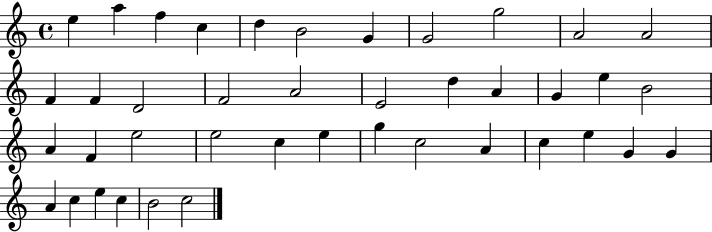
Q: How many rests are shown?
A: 0